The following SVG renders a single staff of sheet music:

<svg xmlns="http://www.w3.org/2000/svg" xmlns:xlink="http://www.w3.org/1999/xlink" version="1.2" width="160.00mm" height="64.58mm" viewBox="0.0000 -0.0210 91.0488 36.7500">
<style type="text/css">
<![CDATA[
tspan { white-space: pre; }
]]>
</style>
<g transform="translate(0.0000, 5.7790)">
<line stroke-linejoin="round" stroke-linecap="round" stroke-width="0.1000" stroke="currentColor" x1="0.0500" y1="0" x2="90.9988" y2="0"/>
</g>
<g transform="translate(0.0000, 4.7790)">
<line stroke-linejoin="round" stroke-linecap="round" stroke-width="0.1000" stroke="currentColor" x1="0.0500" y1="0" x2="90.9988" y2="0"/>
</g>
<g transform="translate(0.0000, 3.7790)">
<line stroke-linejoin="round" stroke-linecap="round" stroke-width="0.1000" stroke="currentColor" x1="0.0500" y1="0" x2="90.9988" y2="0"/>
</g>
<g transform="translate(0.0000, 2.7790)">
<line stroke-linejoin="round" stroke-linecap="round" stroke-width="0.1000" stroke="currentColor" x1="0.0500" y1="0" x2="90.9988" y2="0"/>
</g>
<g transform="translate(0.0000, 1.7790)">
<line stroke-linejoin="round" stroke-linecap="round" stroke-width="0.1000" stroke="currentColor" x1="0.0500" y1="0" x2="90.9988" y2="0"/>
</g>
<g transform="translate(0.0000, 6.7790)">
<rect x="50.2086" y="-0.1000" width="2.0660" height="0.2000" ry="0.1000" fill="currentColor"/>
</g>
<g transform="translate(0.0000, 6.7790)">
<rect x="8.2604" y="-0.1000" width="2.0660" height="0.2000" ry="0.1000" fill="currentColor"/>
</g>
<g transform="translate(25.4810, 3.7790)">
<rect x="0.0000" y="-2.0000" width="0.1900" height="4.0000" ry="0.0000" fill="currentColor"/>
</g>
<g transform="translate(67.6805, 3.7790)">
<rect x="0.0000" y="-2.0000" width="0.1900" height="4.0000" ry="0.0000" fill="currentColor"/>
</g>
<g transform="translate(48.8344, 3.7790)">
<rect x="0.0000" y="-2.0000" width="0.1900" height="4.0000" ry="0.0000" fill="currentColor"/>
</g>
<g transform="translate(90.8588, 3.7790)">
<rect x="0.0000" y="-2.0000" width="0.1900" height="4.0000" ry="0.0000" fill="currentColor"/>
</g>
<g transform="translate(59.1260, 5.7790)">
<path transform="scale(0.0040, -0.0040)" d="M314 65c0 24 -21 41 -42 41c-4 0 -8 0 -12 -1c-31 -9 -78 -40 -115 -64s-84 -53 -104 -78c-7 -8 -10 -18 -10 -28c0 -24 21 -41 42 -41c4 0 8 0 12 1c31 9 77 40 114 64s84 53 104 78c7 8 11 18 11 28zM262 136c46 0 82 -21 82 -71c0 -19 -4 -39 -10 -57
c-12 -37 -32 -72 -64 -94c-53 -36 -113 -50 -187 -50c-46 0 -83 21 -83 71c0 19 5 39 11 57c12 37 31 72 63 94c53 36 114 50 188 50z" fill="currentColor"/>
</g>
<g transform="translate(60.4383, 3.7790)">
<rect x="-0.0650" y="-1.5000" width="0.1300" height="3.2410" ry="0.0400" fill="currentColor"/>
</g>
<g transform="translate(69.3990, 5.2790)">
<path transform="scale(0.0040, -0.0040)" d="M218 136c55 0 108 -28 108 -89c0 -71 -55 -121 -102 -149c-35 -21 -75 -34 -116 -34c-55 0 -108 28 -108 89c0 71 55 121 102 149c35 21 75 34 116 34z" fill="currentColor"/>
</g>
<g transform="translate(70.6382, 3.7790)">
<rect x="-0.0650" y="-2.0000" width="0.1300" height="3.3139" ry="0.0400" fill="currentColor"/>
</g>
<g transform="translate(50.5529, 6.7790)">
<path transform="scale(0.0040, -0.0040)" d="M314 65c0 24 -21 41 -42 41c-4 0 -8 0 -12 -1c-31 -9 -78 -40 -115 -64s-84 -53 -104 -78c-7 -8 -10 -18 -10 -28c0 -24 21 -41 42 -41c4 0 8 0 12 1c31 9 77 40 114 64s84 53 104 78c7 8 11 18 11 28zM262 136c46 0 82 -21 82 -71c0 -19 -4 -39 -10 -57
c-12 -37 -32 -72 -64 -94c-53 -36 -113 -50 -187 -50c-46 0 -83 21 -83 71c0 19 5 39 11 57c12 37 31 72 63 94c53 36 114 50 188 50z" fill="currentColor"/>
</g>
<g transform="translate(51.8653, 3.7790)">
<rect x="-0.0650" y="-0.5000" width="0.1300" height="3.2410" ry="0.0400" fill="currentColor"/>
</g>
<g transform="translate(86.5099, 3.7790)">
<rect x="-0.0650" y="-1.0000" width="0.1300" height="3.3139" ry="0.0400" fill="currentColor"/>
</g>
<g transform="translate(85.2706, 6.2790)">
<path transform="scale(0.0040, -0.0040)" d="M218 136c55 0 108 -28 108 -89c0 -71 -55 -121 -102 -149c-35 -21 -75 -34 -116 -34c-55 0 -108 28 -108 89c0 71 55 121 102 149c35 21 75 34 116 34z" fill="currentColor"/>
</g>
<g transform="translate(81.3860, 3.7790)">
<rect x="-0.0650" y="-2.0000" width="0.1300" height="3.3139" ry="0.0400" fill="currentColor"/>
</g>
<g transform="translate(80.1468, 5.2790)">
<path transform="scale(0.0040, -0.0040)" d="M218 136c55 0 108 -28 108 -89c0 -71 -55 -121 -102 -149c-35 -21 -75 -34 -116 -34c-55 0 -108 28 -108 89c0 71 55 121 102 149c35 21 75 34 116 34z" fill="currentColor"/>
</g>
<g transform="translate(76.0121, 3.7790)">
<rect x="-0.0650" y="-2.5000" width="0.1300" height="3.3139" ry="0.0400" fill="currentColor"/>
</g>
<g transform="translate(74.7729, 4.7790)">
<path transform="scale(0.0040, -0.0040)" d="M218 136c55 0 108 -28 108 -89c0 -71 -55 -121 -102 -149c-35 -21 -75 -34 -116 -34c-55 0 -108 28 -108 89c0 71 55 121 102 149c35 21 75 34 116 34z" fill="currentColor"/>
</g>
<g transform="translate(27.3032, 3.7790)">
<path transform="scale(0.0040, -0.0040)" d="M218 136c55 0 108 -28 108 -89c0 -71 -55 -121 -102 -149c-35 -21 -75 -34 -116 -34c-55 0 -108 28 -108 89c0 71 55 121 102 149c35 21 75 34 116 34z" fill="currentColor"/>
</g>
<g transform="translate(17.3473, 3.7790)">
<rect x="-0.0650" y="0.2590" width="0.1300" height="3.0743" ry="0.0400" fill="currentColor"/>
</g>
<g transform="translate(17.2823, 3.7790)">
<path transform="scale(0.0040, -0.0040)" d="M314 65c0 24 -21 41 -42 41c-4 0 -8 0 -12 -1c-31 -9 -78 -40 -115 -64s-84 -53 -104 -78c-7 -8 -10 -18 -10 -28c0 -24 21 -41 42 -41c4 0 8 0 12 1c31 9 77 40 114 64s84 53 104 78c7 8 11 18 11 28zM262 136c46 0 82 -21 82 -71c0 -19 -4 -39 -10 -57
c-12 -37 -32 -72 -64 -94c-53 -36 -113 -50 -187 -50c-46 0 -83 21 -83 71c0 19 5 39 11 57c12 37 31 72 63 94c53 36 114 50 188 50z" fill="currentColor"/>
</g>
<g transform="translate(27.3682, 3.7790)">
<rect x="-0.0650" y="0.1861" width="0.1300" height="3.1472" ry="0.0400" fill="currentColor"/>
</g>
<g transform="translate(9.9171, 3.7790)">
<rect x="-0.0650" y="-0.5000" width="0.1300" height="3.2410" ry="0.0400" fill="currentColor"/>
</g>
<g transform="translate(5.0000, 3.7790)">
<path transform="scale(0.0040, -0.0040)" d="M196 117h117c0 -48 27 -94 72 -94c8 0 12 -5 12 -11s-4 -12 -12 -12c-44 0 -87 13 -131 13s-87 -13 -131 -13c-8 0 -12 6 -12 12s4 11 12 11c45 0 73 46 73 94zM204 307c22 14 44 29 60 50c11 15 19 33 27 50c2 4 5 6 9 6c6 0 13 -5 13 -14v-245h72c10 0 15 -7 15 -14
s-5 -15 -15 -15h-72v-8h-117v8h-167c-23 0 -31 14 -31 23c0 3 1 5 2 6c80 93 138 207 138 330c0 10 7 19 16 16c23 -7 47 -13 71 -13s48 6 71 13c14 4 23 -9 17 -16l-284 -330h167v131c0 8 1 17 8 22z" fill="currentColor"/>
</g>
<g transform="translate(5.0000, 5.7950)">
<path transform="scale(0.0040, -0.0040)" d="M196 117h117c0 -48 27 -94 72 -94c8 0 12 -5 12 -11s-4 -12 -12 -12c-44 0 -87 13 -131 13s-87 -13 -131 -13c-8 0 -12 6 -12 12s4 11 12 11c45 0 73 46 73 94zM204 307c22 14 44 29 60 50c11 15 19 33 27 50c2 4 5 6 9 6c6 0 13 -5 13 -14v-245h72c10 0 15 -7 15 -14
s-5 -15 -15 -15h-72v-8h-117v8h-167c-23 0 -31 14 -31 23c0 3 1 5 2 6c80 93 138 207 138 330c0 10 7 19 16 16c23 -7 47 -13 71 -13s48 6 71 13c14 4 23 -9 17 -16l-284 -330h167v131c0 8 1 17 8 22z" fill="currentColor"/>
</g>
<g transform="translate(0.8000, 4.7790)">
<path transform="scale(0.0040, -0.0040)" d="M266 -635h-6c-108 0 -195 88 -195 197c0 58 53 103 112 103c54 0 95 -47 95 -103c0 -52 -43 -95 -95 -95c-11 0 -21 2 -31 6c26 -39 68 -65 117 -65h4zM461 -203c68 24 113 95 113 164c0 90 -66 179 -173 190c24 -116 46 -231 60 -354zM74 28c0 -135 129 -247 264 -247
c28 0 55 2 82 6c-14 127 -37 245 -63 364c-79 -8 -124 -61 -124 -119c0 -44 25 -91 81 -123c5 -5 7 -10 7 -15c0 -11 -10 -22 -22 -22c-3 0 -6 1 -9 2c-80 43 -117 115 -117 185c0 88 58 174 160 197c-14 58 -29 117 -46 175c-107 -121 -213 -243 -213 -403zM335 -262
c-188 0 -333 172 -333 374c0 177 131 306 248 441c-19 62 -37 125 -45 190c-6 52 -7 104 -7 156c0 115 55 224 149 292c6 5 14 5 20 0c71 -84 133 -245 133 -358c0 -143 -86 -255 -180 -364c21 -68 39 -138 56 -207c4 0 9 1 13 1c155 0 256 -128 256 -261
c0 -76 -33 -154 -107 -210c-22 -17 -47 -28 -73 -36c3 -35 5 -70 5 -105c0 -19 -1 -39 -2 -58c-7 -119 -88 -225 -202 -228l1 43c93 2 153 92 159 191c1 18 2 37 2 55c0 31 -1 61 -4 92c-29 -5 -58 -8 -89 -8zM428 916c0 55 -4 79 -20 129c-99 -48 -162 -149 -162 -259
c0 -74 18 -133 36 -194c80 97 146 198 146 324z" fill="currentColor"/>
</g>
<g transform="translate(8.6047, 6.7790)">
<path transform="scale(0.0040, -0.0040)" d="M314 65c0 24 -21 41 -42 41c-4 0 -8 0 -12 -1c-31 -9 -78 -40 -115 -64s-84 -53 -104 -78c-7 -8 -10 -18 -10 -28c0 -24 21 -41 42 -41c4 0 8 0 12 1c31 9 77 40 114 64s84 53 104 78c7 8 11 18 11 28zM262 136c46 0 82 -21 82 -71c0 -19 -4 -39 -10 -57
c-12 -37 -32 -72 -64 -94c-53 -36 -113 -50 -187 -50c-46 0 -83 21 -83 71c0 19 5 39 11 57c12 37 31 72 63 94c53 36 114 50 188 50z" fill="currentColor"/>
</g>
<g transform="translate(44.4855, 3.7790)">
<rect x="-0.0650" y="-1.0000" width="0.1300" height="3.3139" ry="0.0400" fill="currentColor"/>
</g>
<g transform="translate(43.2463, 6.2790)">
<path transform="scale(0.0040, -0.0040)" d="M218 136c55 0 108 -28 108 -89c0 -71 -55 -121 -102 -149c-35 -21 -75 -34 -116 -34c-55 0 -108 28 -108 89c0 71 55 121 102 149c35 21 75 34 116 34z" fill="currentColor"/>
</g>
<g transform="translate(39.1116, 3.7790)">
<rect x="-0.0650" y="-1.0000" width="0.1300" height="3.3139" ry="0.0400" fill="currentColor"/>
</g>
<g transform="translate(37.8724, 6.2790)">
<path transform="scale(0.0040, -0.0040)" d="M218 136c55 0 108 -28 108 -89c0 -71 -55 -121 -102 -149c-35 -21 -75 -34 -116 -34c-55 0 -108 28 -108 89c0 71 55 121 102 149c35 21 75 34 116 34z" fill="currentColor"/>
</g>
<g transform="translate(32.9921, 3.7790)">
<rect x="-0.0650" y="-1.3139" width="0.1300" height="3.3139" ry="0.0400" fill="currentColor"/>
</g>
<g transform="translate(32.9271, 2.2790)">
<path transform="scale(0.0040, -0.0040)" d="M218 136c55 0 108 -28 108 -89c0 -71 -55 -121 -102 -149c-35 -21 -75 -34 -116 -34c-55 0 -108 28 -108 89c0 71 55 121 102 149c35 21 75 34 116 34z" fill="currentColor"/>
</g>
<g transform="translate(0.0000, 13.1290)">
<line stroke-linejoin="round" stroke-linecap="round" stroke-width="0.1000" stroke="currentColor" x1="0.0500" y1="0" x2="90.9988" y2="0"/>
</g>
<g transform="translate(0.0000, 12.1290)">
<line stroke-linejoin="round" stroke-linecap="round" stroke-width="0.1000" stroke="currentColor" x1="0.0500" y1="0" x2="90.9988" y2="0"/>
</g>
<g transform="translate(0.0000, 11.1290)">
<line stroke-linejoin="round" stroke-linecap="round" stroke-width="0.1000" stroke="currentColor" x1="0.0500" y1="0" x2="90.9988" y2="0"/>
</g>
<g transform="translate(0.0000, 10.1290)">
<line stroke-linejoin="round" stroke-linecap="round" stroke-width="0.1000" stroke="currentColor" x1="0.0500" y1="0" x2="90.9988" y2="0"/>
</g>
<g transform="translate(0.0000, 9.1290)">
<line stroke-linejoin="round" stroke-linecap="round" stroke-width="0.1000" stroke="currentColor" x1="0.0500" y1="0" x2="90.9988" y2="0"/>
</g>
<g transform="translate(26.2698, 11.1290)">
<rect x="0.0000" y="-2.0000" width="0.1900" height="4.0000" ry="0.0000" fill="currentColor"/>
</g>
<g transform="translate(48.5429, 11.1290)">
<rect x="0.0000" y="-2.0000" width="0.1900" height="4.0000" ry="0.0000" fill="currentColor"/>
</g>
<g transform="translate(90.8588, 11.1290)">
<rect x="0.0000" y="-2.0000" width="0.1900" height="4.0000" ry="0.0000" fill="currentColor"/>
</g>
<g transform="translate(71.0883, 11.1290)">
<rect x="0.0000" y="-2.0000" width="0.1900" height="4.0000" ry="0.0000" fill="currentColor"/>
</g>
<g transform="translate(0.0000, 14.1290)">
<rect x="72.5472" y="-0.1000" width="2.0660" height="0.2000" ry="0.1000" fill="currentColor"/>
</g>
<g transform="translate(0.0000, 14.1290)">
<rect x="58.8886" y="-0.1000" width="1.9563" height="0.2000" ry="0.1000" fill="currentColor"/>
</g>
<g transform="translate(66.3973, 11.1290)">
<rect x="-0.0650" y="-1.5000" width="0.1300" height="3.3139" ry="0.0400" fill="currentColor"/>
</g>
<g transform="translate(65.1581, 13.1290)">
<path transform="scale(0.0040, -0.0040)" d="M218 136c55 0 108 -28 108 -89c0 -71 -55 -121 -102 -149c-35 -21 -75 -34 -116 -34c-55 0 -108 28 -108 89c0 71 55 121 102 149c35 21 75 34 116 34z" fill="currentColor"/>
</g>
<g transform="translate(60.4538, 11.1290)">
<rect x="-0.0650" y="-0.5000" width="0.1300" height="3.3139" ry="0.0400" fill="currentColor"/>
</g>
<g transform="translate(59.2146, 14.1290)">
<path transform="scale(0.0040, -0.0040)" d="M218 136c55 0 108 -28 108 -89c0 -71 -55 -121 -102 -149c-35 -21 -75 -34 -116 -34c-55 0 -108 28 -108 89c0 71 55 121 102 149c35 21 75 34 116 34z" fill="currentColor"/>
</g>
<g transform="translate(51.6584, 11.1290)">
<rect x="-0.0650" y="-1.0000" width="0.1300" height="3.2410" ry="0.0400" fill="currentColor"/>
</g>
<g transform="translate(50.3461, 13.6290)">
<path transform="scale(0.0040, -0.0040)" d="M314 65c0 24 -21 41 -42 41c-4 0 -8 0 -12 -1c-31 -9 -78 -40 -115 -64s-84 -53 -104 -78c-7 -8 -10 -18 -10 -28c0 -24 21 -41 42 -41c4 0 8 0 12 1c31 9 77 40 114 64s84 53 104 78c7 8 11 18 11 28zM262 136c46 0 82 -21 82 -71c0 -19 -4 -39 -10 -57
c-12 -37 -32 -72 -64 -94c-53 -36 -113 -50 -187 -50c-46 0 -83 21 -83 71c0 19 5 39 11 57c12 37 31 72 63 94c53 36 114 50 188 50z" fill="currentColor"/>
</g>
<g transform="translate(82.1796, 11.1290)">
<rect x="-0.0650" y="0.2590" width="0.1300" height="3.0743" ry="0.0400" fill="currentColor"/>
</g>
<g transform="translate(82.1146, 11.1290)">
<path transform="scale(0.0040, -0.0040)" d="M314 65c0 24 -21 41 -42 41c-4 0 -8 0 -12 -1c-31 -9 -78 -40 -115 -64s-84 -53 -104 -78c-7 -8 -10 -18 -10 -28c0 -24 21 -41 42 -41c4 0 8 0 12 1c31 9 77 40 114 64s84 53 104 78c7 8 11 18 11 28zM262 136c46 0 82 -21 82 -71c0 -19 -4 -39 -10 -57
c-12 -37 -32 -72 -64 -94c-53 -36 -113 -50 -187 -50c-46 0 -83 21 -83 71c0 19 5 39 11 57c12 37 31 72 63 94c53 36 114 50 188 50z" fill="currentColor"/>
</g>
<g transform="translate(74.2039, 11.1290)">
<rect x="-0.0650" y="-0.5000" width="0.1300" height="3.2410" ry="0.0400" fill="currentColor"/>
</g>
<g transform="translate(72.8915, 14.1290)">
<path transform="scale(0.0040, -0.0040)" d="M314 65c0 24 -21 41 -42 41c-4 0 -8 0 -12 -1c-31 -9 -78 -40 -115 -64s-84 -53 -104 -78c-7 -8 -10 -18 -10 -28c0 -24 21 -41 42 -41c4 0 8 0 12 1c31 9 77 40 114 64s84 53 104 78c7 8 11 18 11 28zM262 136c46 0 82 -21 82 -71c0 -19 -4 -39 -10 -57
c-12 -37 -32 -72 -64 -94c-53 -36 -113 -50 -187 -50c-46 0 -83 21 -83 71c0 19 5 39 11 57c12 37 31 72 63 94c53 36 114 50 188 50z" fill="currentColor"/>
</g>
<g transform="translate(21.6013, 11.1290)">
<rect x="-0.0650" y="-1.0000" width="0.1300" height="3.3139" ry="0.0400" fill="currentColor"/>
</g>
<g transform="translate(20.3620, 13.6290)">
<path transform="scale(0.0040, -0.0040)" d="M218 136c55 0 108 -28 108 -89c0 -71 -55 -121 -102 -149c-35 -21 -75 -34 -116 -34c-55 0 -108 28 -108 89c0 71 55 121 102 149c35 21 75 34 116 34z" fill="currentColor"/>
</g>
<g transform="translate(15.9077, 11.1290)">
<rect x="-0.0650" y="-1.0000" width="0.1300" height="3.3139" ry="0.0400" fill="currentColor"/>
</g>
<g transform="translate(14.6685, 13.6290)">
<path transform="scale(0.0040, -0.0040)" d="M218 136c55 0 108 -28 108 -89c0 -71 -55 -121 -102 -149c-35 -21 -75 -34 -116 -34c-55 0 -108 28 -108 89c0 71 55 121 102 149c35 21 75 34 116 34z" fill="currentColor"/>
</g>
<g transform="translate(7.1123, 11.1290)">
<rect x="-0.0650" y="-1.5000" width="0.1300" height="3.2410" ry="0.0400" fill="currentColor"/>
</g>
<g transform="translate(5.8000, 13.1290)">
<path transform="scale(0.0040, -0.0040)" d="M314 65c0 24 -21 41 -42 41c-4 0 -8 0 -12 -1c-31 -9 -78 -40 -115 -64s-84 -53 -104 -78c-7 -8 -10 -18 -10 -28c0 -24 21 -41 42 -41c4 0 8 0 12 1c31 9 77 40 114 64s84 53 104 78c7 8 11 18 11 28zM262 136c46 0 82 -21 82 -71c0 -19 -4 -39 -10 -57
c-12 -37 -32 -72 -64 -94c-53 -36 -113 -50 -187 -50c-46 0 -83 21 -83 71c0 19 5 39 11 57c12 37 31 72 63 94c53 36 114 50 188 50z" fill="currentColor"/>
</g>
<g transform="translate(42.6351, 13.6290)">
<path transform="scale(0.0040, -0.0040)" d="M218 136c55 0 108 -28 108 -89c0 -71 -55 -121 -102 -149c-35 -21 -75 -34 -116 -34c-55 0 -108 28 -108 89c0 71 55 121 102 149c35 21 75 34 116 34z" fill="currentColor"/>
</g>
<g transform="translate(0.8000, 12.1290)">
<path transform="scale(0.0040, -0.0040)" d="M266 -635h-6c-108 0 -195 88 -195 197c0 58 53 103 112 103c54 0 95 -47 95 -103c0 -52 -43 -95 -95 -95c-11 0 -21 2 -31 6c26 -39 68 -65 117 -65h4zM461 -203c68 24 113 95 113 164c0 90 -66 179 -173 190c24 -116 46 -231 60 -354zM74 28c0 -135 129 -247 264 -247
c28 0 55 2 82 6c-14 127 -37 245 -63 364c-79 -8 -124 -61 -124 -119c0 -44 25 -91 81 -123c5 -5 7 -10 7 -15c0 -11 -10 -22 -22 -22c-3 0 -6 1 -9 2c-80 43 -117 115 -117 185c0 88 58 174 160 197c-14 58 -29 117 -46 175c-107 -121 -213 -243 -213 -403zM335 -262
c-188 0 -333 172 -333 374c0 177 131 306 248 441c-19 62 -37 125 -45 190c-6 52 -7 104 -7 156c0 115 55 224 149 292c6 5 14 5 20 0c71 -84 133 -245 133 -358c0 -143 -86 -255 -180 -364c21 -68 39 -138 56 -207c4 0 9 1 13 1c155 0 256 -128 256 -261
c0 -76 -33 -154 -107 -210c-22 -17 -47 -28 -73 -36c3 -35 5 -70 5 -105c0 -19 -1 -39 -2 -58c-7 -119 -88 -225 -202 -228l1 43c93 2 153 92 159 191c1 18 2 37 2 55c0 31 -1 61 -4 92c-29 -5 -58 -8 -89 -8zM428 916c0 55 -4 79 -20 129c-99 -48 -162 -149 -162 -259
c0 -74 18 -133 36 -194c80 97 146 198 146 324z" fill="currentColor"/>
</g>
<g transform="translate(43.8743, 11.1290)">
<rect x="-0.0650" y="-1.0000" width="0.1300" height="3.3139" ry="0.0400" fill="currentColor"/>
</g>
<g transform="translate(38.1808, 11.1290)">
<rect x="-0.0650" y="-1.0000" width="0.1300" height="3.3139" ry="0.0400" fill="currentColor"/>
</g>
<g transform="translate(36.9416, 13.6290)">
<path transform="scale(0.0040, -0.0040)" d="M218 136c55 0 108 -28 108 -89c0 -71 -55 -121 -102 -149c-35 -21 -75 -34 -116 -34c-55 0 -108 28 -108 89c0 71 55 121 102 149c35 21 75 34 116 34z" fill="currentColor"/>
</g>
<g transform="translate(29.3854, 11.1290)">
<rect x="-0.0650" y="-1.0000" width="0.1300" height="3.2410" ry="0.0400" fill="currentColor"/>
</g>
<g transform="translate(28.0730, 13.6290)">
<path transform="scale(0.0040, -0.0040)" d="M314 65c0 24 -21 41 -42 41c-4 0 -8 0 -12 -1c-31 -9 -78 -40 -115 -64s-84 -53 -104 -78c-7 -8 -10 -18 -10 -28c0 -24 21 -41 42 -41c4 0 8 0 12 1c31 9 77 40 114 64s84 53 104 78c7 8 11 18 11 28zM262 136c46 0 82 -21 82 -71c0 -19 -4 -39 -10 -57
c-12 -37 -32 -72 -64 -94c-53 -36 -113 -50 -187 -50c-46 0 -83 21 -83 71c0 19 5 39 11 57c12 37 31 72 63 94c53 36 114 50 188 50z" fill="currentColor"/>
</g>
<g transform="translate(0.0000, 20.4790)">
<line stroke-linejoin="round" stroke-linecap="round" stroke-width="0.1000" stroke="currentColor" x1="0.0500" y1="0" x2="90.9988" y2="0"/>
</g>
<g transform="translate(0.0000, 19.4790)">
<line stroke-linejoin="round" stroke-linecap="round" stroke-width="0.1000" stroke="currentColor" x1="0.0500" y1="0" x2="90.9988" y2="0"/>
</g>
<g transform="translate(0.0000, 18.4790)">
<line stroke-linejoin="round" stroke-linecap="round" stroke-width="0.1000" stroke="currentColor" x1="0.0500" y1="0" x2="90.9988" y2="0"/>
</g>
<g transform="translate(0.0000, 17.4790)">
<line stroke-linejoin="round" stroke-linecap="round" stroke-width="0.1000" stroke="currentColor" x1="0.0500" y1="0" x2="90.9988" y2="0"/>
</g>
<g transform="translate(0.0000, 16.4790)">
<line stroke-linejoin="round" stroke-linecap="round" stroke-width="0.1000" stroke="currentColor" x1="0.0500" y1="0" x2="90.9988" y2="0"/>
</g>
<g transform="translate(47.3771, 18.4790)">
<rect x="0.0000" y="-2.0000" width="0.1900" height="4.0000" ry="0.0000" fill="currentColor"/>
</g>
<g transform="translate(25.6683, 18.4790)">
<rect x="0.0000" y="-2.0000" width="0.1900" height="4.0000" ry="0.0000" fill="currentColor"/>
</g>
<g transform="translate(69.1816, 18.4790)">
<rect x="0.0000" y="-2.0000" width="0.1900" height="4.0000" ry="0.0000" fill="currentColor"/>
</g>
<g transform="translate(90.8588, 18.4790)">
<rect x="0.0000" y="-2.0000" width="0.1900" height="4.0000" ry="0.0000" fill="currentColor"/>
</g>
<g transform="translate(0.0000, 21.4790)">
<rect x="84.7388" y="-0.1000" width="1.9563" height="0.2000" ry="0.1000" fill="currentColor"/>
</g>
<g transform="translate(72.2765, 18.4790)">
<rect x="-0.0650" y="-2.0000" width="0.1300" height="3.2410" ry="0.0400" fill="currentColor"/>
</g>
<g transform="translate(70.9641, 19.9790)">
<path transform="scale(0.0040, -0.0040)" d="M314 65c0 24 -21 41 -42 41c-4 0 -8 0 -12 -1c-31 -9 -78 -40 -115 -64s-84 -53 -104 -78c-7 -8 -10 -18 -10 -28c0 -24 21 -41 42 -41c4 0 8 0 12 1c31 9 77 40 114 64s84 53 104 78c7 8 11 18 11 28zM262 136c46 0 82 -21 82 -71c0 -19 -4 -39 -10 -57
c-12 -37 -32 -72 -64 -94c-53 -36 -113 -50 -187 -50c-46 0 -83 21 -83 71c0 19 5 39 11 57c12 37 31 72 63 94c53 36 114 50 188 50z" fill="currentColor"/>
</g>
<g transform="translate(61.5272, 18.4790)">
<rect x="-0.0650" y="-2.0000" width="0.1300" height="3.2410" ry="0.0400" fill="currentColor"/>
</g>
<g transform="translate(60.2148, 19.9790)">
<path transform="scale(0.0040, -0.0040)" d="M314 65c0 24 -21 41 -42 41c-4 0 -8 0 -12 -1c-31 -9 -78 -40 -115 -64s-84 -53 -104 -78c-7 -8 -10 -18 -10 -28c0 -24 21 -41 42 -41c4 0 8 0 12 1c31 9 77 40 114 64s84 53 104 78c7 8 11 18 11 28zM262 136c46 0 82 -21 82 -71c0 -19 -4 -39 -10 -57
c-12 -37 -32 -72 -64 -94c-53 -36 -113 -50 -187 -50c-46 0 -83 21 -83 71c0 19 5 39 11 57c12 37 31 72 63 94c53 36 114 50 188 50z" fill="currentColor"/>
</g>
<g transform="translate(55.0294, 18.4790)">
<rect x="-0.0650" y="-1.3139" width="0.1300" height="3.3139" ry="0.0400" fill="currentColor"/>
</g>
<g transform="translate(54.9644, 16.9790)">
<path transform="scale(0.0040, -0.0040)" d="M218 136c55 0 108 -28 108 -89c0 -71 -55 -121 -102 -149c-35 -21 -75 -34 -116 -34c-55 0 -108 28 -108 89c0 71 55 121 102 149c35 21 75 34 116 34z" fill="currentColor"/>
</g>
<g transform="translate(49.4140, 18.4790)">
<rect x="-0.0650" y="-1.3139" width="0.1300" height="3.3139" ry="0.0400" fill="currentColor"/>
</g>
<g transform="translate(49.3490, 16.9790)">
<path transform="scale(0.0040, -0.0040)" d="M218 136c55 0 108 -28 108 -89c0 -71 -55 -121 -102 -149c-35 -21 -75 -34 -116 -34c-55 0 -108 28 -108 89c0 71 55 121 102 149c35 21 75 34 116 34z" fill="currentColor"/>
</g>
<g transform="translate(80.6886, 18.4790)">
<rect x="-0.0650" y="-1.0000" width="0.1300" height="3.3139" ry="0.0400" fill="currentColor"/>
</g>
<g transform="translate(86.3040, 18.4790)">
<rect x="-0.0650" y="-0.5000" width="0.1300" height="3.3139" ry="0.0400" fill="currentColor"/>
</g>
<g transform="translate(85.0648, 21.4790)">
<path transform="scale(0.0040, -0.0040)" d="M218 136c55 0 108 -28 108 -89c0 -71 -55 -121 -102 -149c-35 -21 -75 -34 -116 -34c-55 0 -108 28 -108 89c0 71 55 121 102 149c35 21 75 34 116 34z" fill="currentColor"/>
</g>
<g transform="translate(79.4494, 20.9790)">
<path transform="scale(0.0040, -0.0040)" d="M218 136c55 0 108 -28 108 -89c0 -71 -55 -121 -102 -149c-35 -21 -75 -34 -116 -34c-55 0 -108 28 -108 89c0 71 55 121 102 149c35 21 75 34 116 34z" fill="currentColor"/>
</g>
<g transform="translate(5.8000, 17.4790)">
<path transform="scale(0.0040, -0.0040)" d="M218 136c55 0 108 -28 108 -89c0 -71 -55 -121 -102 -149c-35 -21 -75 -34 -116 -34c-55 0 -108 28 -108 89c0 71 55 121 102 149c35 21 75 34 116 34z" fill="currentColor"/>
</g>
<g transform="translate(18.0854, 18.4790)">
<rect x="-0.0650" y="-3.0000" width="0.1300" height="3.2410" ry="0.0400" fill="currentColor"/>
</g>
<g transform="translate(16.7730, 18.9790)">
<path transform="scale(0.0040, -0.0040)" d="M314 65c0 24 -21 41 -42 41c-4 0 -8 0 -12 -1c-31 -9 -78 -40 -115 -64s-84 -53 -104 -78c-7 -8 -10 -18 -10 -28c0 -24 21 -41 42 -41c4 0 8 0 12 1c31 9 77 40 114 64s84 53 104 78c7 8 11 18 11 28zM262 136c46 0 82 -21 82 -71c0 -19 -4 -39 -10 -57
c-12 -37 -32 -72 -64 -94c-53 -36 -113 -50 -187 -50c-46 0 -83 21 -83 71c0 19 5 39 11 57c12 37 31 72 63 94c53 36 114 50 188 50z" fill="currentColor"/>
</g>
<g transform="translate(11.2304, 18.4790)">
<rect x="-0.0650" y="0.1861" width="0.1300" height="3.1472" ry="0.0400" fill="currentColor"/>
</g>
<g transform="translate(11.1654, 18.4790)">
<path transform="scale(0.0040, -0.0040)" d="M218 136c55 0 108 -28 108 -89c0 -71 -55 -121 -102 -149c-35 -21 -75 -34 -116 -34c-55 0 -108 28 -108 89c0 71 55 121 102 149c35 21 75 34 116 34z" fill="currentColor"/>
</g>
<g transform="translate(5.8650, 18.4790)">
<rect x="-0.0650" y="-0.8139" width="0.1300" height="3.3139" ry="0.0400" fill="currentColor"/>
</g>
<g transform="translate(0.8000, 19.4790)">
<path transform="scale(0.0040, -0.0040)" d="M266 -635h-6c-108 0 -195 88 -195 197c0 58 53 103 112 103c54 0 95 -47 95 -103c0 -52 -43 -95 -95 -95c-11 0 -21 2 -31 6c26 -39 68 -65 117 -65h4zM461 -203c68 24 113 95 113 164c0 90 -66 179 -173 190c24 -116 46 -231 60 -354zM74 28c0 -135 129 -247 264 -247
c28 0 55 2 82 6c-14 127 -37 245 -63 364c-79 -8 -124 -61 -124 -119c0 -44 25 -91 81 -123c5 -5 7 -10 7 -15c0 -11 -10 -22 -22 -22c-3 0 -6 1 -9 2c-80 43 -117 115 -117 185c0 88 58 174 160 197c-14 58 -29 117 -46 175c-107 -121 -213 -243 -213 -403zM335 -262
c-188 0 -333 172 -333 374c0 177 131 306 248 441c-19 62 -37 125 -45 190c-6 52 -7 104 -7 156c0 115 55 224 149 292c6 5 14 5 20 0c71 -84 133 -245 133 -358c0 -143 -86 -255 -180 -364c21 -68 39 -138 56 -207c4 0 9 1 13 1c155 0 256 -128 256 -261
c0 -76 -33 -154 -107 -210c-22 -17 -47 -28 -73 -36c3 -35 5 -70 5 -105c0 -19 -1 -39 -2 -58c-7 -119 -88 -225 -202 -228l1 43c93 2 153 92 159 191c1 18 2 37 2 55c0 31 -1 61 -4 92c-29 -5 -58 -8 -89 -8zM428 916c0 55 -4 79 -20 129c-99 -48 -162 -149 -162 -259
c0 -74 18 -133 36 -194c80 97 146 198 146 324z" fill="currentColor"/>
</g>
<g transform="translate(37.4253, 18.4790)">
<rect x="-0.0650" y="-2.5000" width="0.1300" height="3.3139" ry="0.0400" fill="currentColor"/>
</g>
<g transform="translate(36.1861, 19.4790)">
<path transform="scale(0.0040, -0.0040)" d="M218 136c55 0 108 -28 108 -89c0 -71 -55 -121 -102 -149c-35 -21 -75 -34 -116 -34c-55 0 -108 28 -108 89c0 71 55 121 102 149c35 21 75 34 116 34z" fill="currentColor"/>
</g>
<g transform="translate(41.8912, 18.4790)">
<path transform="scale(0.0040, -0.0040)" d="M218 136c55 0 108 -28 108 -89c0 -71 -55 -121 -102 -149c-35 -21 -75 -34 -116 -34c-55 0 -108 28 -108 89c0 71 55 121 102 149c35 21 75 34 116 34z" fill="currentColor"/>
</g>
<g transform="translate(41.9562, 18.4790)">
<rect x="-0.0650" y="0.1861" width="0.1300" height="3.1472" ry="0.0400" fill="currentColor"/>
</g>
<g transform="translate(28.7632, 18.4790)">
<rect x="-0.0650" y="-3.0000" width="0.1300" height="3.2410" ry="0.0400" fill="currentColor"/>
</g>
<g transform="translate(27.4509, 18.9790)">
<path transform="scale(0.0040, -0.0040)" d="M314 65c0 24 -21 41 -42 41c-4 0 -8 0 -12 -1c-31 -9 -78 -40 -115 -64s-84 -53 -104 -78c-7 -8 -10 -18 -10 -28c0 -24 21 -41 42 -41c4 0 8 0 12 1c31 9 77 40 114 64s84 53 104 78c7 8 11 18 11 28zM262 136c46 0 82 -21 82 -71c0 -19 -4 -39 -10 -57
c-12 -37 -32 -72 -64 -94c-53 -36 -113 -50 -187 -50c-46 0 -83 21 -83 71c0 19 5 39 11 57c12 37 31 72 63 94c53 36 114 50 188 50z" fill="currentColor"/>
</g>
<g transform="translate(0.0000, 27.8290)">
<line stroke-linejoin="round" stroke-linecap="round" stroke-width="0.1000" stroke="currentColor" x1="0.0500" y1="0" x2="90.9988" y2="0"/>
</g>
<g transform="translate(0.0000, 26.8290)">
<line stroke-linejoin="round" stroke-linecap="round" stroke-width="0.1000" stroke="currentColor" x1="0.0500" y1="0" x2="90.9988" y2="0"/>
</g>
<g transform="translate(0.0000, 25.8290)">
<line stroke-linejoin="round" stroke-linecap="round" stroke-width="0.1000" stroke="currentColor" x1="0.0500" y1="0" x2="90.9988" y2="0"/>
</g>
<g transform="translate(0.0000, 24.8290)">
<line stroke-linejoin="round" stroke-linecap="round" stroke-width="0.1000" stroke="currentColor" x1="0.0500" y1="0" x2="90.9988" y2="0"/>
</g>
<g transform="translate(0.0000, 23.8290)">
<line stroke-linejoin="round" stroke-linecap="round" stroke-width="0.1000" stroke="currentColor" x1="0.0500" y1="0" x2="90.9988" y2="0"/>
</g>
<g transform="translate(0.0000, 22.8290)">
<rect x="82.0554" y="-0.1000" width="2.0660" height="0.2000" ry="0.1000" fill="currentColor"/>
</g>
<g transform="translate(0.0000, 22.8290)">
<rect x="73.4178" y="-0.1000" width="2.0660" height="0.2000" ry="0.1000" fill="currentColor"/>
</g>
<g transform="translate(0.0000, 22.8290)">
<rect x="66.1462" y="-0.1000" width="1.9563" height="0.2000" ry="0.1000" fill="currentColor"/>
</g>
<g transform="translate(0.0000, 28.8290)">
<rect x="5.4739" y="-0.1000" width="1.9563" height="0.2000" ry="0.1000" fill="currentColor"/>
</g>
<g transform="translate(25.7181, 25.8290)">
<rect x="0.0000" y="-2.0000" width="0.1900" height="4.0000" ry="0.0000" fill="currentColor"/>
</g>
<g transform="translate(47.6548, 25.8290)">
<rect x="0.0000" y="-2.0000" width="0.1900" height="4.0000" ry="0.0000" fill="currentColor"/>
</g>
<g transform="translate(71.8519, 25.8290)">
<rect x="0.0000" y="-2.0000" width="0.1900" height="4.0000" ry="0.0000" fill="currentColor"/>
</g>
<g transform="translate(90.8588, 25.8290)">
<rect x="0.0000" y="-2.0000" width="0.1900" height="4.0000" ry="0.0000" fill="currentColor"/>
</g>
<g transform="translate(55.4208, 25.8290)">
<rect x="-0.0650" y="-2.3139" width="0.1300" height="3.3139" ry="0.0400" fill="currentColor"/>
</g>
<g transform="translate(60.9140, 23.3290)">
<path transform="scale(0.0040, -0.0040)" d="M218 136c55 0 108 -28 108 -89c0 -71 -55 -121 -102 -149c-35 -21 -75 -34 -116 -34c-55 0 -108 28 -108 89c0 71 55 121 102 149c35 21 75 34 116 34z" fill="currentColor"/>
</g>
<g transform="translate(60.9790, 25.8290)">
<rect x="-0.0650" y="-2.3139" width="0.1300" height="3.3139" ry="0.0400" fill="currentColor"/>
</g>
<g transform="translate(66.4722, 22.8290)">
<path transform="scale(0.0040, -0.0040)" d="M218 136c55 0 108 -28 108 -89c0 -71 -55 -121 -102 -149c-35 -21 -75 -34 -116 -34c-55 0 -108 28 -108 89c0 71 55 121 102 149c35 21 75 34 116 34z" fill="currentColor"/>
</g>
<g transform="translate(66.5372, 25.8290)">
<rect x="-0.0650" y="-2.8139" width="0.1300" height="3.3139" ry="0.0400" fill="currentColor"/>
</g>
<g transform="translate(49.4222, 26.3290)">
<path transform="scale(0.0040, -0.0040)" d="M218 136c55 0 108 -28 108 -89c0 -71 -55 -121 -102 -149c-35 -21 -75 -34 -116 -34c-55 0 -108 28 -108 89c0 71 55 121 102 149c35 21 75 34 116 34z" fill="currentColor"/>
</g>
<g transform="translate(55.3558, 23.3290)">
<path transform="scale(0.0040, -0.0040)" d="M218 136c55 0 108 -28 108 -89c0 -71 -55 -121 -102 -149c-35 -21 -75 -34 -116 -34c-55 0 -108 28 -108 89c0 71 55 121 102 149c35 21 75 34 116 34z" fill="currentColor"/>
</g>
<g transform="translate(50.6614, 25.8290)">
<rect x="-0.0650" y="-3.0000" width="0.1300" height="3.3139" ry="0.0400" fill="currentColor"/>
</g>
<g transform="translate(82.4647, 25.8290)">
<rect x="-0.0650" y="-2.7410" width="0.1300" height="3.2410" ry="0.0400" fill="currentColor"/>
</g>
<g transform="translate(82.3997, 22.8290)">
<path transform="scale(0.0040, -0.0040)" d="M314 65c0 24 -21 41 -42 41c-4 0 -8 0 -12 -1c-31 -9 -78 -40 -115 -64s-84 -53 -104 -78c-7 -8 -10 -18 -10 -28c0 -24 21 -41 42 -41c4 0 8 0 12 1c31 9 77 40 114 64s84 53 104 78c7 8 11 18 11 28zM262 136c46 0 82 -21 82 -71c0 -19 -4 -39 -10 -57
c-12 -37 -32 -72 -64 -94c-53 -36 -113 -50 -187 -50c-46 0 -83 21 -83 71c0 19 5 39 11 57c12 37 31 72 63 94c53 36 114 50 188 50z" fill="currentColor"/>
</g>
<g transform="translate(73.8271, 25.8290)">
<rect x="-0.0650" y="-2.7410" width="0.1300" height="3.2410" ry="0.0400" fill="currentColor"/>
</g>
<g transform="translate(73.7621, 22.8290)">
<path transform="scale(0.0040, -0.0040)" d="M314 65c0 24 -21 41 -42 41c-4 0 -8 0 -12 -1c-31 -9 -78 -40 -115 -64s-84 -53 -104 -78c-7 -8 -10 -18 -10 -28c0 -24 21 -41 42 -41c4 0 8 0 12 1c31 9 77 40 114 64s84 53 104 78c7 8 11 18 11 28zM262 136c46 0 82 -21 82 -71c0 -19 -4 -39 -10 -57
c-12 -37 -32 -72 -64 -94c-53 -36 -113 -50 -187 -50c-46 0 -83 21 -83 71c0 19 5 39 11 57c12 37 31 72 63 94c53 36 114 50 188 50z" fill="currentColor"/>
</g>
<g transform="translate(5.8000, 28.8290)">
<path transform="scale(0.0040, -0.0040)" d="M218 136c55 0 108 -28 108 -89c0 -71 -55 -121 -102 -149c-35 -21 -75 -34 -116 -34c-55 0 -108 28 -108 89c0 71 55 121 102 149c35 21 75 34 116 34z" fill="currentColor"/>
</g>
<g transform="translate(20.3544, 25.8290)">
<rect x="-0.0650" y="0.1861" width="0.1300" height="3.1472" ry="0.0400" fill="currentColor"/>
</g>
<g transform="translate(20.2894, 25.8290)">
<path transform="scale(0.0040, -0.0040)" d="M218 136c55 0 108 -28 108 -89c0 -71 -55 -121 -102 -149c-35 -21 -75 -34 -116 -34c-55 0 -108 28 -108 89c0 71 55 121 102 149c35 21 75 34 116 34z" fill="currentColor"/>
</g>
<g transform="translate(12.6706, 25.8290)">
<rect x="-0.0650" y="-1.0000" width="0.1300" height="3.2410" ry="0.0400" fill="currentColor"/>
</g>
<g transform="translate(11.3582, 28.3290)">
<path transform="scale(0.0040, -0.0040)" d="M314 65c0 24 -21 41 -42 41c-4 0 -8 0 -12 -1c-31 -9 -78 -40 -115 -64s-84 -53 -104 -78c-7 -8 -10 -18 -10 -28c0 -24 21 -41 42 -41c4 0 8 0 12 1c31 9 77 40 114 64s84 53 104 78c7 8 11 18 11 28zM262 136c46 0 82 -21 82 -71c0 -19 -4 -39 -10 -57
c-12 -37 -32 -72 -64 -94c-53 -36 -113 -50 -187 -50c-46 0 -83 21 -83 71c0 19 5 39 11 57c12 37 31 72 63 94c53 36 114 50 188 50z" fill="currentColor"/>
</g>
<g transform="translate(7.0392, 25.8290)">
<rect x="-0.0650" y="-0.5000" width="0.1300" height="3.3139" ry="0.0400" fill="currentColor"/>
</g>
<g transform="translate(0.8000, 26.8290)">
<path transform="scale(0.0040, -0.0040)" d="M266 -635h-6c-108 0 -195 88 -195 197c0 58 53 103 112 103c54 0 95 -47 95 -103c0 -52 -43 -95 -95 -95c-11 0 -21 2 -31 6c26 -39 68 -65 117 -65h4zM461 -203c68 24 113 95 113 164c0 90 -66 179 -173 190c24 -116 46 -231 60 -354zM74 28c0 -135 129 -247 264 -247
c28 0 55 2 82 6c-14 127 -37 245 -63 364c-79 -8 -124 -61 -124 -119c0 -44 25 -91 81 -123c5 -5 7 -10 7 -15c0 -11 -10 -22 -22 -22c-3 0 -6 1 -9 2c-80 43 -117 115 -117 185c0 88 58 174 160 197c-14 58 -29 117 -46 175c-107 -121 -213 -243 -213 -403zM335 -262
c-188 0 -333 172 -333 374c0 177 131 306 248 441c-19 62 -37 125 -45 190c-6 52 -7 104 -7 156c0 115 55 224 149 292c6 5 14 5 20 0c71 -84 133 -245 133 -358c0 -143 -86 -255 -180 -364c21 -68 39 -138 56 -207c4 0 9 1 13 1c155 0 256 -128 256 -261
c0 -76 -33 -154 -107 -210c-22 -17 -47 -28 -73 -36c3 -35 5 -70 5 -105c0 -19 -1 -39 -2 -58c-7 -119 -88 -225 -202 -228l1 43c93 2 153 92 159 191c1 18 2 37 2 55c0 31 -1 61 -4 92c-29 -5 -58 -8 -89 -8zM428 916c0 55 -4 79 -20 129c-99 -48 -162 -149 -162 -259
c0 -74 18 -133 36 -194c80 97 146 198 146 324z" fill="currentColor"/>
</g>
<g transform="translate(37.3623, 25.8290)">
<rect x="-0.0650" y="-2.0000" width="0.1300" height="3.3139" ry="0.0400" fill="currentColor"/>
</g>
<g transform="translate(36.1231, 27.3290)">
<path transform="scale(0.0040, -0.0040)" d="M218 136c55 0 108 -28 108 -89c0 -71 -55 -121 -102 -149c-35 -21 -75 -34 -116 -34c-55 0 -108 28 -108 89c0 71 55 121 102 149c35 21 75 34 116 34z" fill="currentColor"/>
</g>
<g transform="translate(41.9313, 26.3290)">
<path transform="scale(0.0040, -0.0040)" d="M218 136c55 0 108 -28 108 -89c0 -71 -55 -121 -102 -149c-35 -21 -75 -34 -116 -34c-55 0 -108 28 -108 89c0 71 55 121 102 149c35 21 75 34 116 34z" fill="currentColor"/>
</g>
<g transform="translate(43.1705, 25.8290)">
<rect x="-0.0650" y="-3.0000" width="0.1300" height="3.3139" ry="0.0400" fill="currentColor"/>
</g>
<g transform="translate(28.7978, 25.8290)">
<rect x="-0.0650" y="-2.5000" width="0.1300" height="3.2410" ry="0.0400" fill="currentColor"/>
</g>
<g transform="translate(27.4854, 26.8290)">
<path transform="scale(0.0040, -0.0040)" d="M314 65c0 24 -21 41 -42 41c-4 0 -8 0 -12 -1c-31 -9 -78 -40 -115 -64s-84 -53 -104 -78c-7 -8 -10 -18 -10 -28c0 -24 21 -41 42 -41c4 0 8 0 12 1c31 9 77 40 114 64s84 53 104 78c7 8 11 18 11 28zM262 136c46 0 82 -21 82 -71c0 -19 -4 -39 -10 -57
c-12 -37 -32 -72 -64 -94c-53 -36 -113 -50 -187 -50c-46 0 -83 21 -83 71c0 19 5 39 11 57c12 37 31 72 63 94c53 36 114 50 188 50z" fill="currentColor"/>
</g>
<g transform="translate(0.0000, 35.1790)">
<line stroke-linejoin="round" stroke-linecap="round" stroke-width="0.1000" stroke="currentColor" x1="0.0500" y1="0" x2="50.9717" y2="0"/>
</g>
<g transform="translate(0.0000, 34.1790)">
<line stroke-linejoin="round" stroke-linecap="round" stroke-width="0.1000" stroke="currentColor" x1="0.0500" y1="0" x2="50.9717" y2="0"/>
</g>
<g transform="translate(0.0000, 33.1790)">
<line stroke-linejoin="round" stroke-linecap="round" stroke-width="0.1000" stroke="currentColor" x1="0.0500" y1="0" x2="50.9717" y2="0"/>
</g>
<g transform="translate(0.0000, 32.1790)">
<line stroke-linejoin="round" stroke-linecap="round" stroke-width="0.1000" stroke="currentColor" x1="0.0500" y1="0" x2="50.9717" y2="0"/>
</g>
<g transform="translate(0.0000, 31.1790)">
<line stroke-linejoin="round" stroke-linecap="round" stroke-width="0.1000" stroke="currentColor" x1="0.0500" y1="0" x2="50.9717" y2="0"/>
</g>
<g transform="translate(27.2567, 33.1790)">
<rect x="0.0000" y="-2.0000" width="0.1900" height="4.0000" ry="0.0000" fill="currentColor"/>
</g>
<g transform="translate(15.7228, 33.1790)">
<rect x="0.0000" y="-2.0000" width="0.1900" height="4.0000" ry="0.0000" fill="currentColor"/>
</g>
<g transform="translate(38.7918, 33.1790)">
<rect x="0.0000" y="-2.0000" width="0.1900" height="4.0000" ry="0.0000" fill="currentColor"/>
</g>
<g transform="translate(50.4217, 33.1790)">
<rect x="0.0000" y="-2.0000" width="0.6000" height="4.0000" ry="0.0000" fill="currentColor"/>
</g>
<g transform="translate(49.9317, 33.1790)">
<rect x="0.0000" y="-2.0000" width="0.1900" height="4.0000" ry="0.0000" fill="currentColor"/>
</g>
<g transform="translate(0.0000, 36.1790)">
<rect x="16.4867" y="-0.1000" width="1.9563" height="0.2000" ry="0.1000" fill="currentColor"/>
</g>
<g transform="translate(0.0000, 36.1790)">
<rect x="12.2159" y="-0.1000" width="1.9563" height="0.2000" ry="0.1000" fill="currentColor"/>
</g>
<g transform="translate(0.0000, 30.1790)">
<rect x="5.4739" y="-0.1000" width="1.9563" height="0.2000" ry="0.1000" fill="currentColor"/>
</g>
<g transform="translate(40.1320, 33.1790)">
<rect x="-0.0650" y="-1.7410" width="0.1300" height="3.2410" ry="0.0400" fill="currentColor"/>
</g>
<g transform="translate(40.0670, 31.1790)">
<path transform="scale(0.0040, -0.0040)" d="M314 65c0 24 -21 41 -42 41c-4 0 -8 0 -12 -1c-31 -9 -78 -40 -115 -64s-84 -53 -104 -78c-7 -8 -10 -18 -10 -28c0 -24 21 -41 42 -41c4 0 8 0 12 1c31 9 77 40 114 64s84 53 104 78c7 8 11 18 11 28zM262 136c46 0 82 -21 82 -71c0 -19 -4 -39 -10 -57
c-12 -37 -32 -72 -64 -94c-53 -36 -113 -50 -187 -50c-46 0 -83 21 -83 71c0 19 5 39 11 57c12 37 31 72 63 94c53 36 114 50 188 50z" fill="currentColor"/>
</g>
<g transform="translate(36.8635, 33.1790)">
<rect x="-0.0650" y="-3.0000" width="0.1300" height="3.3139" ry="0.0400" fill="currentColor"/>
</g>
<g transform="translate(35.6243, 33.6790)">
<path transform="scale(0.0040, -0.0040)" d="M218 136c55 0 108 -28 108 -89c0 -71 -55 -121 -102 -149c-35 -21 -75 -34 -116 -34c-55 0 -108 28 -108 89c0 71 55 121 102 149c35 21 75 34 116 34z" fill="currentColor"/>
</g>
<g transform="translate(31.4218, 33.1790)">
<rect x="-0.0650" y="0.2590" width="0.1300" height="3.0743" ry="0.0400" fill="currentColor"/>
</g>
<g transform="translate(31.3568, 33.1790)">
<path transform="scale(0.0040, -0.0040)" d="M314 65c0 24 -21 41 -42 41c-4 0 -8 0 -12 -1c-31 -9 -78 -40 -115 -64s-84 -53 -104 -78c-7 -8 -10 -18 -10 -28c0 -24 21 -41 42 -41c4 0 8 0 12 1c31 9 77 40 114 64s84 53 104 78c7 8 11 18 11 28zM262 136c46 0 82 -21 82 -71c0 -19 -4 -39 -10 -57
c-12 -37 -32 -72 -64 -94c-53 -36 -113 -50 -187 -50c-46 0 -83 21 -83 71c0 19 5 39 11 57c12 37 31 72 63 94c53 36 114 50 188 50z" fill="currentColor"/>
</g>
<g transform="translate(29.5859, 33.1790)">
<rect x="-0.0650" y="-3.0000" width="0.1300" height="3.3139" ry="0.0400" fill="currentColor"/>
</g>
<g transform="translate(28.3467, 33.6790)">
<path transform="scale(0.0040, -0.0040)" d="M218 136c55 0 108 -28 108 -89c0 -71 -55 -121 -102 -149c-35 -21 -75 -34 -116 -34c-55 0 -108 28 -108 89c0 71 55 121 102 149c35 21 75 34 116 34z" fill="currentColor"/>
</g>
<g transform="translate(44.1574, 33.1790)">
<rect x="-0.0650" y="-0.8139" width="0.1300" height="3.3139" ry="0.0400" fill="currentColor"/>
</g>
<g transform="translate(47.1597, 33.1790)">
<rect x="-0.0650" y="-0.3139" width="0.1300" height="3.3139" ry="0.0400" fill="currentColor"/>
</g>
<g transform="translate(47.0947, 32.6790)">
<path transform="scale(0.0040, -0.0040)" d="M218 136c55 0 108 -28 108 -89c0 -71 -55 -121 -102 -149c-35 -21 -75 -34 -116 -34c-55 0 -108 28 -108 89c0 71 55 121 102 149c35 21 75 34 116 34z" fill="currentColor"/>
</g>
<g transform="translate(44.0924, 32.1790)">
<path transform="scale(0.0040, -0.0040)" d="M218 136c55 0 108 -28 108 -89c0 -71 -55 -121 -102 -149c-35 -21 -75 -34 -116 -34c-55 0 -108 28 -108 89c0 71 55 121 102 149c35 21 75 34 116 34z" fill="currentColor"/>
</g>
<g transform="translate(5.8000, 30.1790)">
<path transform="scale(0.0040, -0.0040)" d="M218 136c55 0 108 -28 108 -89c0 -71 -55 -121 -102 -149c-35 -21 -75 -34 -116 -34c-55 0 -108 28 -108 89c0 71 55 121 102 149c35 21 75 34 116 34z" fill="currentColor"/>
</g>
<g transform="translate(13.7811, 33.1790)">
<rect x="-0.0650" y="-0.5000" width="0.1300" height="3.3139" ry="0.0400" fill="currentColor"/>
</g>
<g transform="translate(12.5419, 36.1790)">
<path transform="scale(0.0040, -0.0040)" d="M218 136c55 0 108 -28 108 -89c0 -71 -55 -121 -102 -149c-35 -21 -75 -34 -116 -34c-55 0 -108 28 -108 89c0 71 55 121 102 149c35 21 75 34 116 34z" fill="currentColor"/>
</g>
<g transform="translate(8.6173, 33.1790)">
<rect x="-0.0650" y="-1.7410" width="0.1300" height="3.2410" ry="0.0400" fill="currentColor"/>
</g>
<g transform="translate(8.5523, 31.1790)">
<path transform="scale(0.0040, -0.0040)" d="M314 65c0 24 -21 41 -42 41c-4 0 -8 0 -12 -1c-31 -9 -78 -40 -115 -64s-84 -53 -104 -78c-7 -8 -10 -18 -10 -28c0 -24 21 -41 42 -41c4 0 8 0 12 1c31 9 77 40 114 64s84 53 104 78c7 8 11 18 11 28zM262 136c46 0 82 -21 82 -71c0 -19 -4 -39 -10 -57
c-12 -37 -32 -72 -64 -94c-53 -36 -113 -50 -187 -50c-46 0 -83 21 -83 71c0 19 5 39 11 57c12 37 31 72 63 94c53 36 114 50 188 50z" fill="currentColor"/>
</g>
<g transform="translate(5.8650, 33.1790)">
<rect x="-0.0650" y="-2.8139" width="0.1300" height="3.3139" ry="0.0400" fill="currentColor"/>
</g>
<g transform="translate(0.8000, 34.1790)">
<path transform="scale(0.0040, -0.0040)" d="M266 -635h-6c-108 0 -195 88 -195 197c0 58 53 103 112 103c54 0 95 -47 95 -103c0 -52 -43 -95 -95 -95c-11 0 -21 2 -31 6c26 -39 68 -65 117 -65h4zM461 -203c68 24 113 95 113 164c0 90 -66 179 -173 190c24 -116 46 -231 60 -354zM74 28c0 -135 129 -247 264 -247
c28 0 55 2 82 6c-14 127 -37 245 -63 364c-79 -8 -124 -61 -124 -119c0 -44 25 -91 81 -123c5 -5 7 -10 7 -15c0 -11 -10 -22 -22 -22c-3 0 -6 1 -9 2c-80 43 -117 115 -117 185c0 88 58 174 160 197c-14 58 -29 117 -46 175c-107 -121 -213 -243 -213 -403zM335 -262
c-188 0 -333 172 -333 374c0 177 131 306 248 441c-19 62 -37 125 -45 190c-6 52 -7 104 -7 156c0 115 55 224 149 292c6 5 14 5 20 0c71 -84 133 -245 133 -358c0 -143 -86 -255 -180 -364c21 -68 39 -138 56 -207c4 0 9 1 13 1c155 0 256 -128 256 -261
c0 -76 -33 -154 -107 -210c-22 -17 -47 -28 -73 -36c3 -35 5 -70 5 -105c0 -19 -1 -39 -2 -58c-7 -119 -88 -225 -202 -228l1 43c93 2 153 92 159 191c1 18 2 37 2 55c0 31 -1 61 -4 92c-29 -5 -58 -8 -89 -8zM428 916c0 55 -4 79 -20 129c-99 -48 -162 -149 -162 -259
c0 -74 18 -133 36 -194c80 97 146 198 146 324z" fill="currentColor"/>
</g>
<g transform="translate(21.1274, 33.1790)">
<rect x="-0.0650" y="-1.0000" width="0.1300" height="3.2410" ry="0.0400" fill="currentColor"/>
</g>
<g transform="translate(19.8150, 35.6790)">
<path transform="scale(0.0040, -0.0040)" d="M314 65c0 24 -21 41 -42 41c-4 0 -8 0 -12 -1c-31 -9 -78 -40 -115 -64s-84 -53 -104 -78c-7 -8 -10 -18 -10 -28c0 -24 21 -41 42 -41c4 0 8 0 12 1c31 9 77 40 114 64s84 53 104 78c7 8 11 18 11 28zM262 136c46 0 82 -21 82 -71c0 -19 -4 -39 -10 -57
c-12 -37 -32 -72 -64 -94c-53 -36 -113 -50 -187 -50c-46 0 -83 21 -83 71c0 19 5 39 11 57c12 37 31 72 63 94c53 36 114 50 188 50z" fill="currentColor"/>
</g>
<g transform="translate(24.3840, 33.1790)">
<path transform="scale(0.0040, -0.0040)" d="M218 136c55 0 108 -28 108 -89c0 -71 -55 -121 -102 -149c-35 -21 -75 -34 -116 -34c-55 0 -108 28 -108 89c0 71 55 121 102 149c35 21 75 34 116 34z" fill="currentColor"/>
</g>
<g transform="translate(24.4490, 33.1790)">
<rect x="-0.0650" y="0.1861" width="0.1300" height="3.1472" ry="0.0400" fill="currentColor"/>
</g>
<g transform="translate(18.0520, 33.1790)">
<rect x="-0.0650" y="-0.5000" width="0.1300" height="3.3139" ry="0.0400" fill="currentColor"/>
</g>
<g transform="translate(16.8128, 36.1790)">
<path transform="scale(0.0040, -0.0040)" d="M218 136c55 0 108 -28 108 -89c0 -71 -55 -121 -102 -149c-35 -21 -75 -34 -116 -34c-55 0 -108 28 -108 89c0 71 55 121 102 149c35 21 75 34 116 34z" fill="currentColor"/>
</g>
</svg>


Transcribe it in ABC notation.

X:1
T:
M:4/4
L:1/8
K:C
C4 B4 | B2 e2 D2 D2 | C4 E4 | F2 G2 F2 D2 |
E4 D2 D2 | D4 D2 D2 | D4 C2 E2 | C4 B4 |
d2 B2 A4 | A4 G2 B2 | e2 e2 F4 | F4 D2 C2 |
C2 D4 B2 | G4 F2 A2 | A2 g2 g2 a2 | a4 a4 |
a2 f4 C2 | C2 D4 B2 | A2 B4 A2 | f4 d2 c2 |]